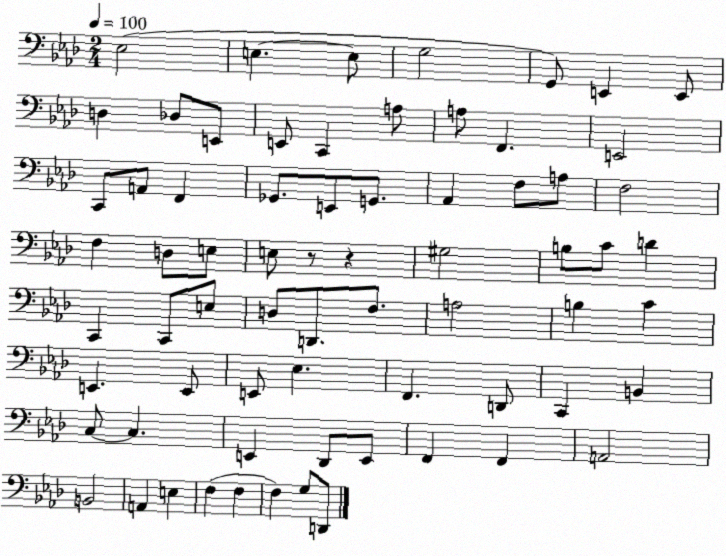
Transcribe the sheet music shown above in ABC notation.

X:1
T:
M:2/4
L:1/8
Q:1/4=100
K:Ab clef=bass
(E,4 | =E,3- =E, | G,4 | G,,) =E,,2 =E,, |
=D,2 _D, =E,, | =E,, C,,2 =A, | =A, F,,3 | =E,,4 |
C,, =A,, F,,2 | _G,,3/2 =E,, =G,,3/2 | A,,2 F, =A, | F,4 |
F,2 =D, =E, | =E, z z2 | ^G,4 | =B, C =D2 |
C,,2 C,, =E, | =D, =D,,3/2 F,3/2 | =A,4 | =B,2 C2 |
=E,,3 =E,, | =E,, _E,3 | F,,3 =D,, | C,,2 =B,,2 |
C,- C,3 | =E,,2 D,, =E,, | F,,2 F,,2 | =A,,4 |
=B,,4 | =A,,2 =E,2 | (F,2 F,2 | F,2) G, =D,, |]